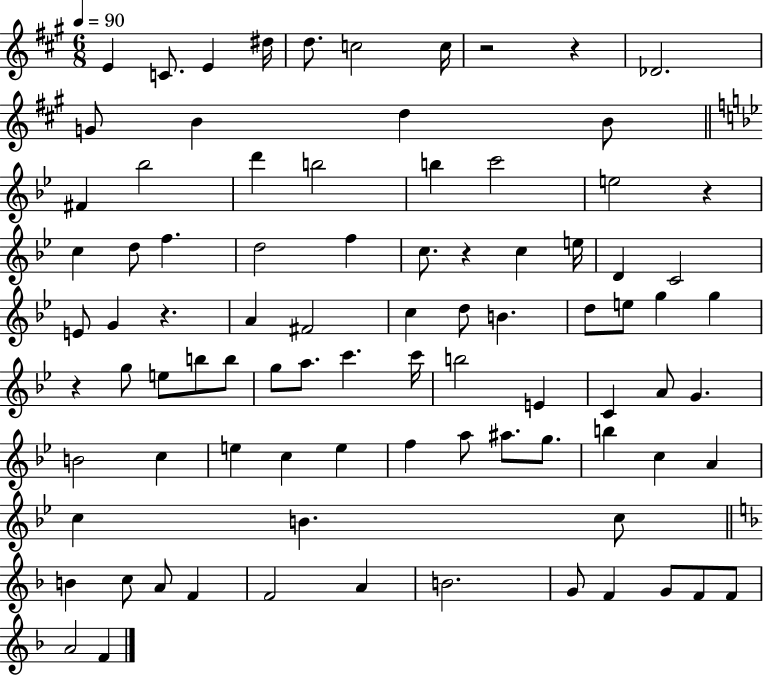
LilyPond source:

{
  \clef treble
  \numericTimeSignature
  \time 6/8
  \key a \major
  \tempo 4 = 90
  e'4 c'8. e'4 dis''16 | d''8. c''2 c''16 | r2 r4 | des'2. | \break g'8 b'4 d''4 b'8 | \bar "||" \break \key g \minor fis'4 bes''2 | d'''4 b''2 | b''4 c'''2 | e''2 r4 | \break c''4 d''8 f''4. | d''2 f''4 | c''8. r4 c''4 e''16 | d'4 c'2 | \break e'8 g'4 r4. | a'4 fis'2 | c''4 d''8 b'4. | d''8 e''8 g''4 g''4 | \break r4 g''8 e''8 b''8 b''8 | g''8 a''8. c'''4. c'''16 | b''2 e'4 | c'4 a'8 g'4. | \break b'2 c''4 | e''4 c''4 e''4 | f''4 a''8 ais''8. g''8. | b''4 c''4 a'4 | \break c''4 b'4. c''8 | \bar "||" \break \key d \minor b'4 c''8 a'8 f'4 | f'2 a'4 | b'2. | g'8 f'4 g'8 f'8 f'8 | \break a'2 f'4 | \bar "|."
}